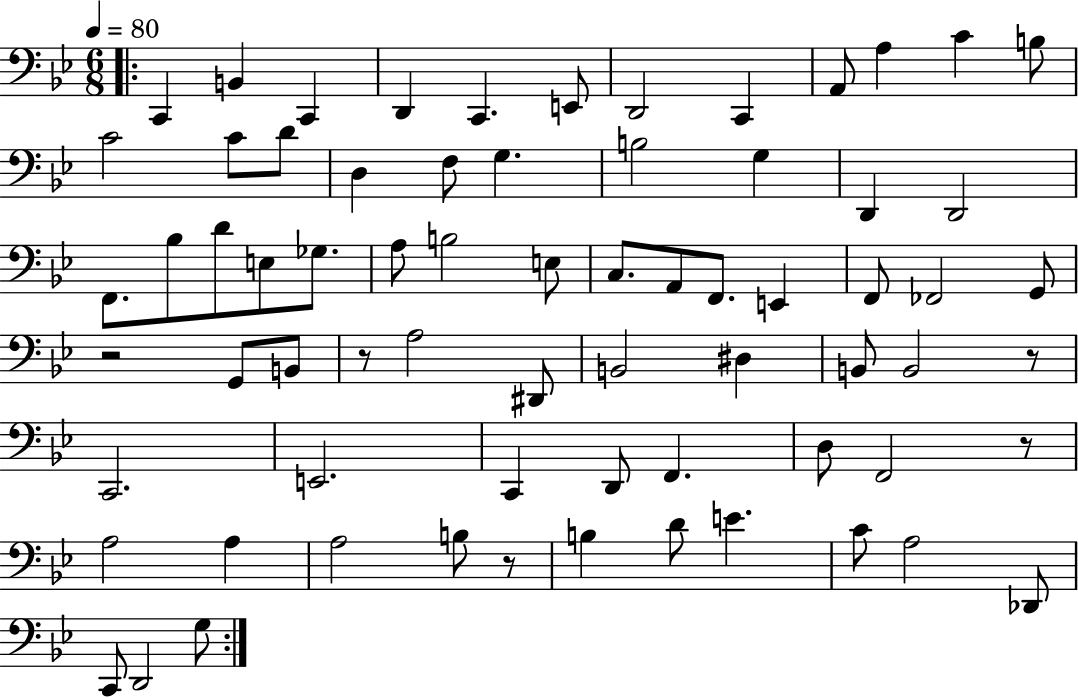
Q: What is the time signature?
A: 6/8